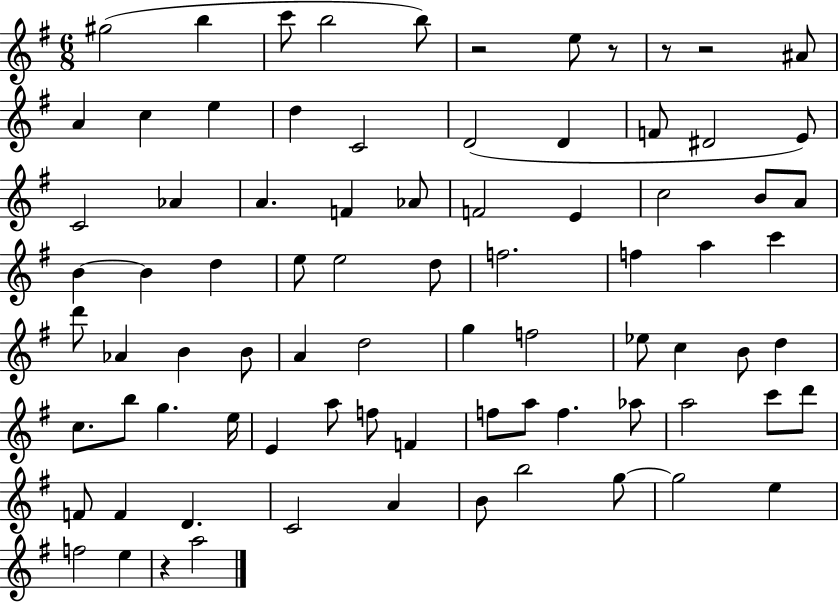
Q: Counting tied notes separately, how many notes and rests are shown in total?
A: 82